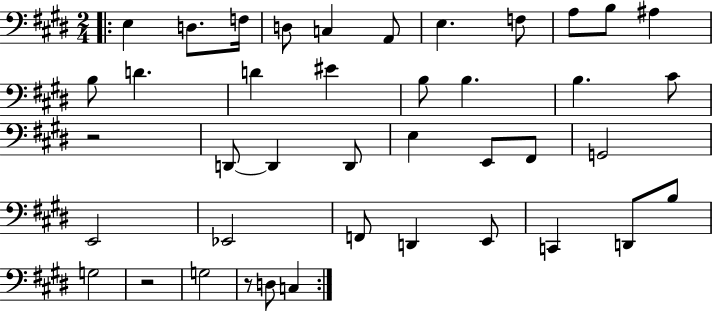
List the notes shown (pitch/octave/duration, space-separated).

E3/q D3/e. F3/s D3/e C3/q A2/e E3/q. F3/e A3/e B3/e A#3/q B3/e D4/q. D4/q E#4/q B3/e B3/q. B3/q. C#4/e R/h D2/e D2/q D2/e E3/q E2/e F#2/e G2/h E2/h Eb2/h F2/e D2/q E2/e C2/q D2/e B3/e G3/h R/h G3/h R/e D3/e C3/q